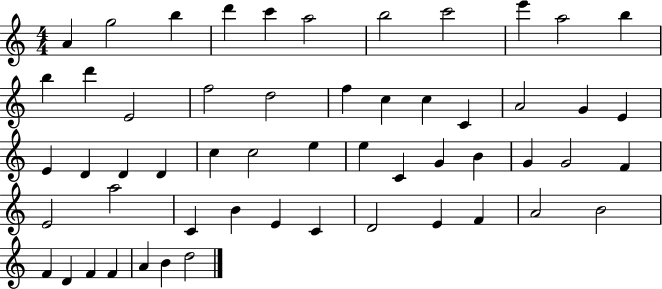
{
  \clef treble
  \numericTimeSignature
  \time 4/4
  \key c \major
  a'4 g''2 b''4 | d'''4 c'''4 a''2 | b''2 c'''2 | e'''4 a''2 b''4 | \break b''4 d'''4 e'2 | f''2 d''2 | f''4 c''4 c''4 c'4 | a'2 g'4 e'4 | \break e'4 d'4 d'4 d'4 | c''4 c''2 e''4 | e''4 c'4 g'4 b'4 | g'4 g'2 f'4 | \break e'2 a''2 | c'4 b'4 e'4 c'4 | d'2 e'4 f'4 | a'2 b'2 | \break f'4 d'4 f'4 f'4 | a'4 b'4 d''2 | \bar "|."
}